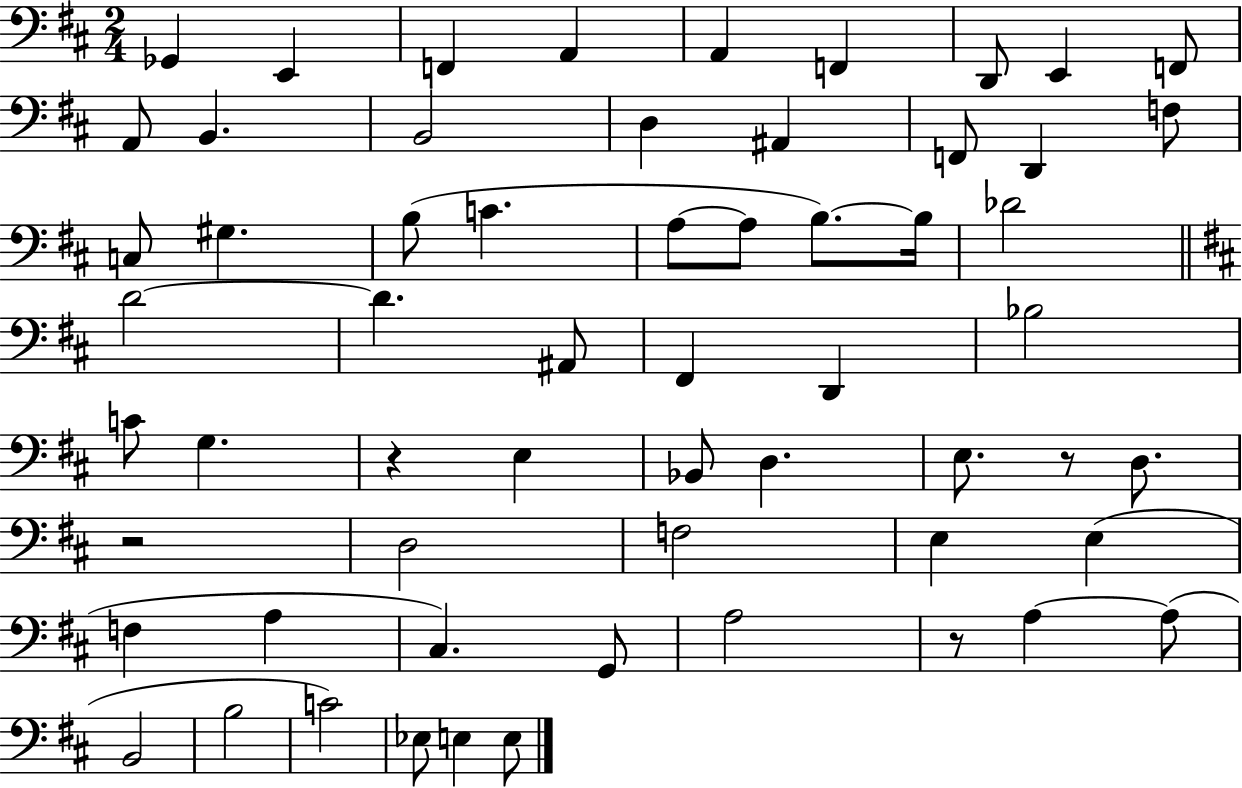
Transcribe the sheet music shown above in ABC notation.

X:1
T:
M:2/4
L:1/8
K:D clef=bass
_G,,2 E,,2 | =F,,2 A,,2 | A,,2 =F,,2 | D,, E,,2 =F,, |
A,, B,,3 | B,,4 | D,2 ^A,,2 | =F,, D,,2 =F, |
=C, ^G,3 | (B, =C3 | A,- A, B,3/2-) B,/2 | _D4 ||
K:D clef=bass
D4- | D3 ^A,, | F,,2 D,,2 | _B,4 |
=C G,3 | z2 E,2 | _B,, D,3 | E,3/2 z D,3/2 |
z4 | D,4 | =F,4 | E,2 (E,2 |
=F,2 A,2 | C,3) G,, | A,4 | z A,2- (A, |
B,,4 | B,4 | =C4) | _E, =E,2 =E, |]